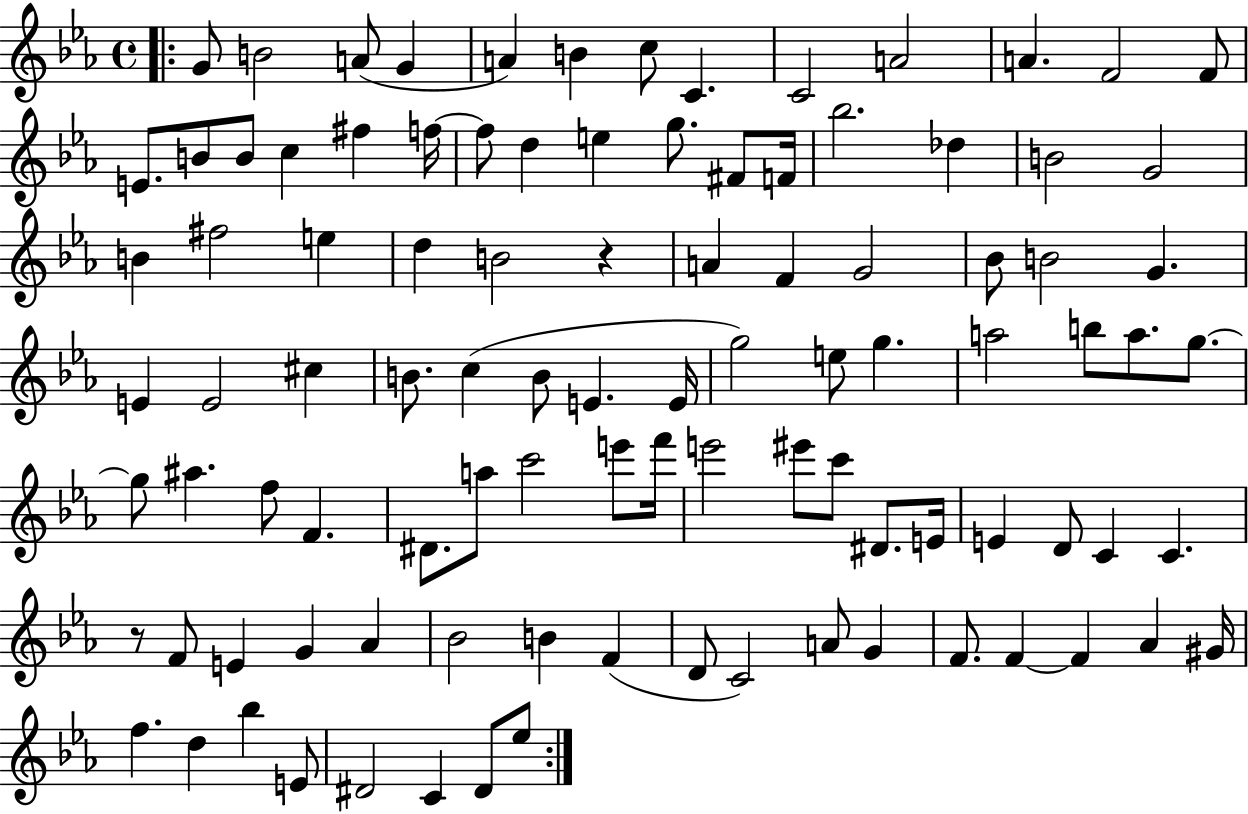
{
  \clef treble
  \time 4/4
  \defaultTimeSignature
  \key ees \major
  \repeat volta 2 { \bar ".|:" g'8 b'2 a'8( g'4 | a'4) b'4 c''8 c'4. | c'2 a'2 | a'4. f'2 f'8 | \break e'8. b'8 b'8 c''4 fis''4 f''16~ | f''8 d''4 e''4 g''8. fis'8 f'16 | bes''2. des''4 | b'2 g'2 | \break b'4 fis''2 e''4 | d''4 b'2 r4 | a'4 f'4 g'2 | bes'8 b'2 g'4. | \break e'4 e'2 cis''4 | b'8. c''4( b'8 e'4. e'16 | g''2) e''8 g''4. | a''2 b''8 a''8. g''8.~ | \break g''8 ais''4. f''8 f'4. | dis'8. a''8 c'''2 e'''8 f'''16 | e'''2 eis'''8 c'''8 dis'8. e'16 | e'4 d'8 c'4 c'4. | \break r8 f'8 e'4 g'4 aes'4 | bes'2 b'4 f'4( | d'8 c'2) a'8 g'4 | f'8. f'4~ f'4 aes'4 gis'16 | \break f''4. d''4 bes''4 e'8 | dis'2 c'4 dis'8 ees''8 | }
}